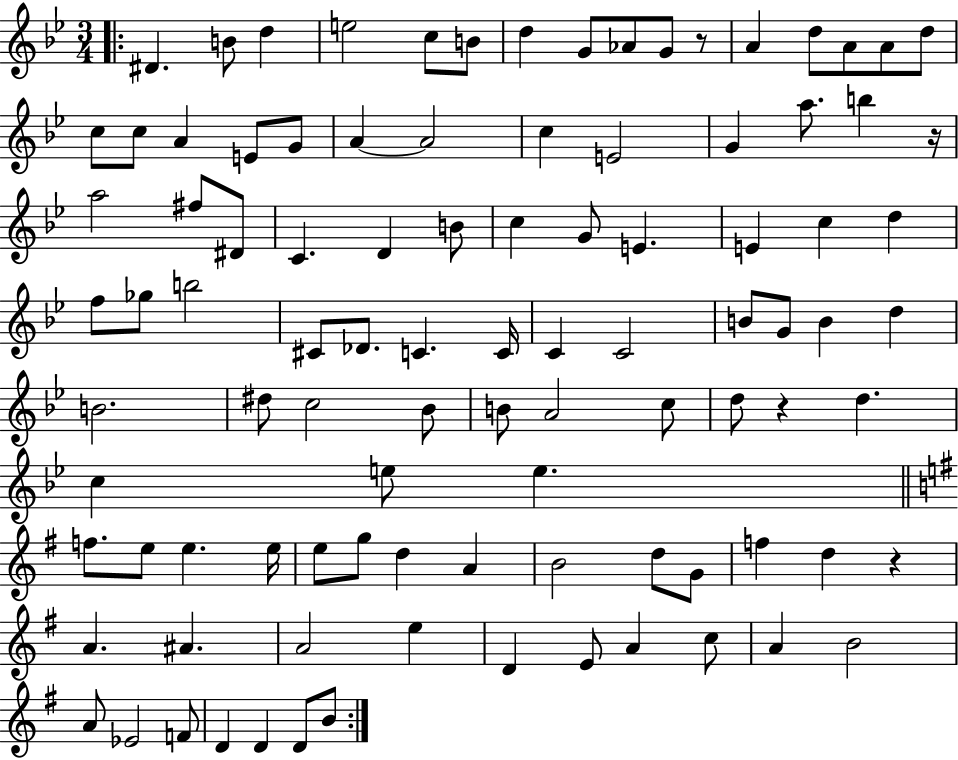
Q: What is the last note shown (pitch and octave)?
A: B4